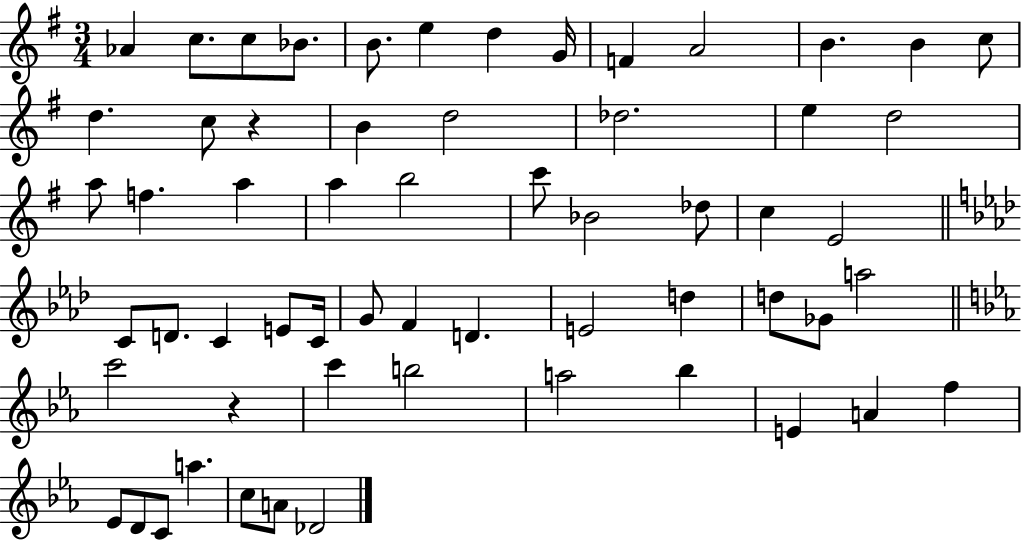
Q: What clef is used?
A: treble